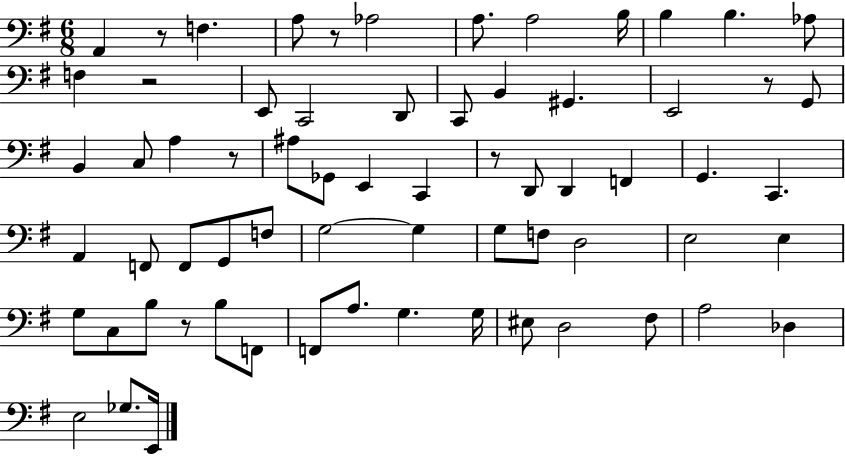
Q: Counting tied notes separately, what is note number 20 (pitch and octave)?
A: B2